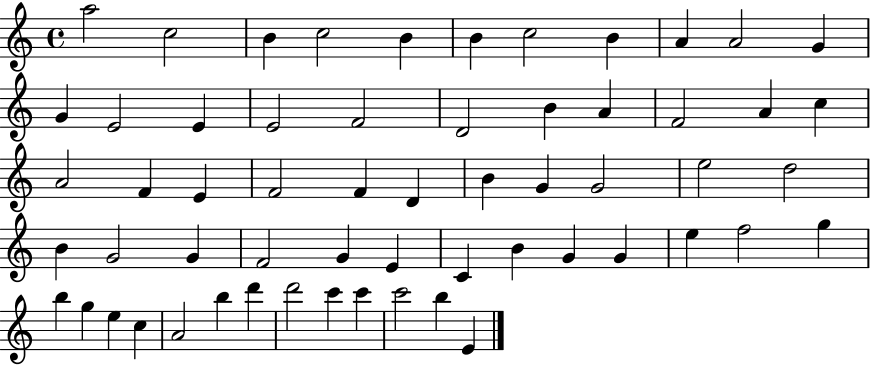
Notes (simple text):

A5/h C5/h B4/q C5/h B4/q B4/q C5/h B4/q A4/q A4/h G4/q G4/q E4/h E4/q E4/h F4/h D4/h B4/q A4/q F4/h A4/q C5/q A4/h F4/q E4/q F4/h F4/q D4/q B4/q G4/q G4/h E5/h D5/h B4/q G4/h G4/q F4/h G4/q E4/q C4/q B4/q G4/q G4/q E5/q F5/h G5/q B5/q G5/q E5/q C5/q A4/h B5/q D6/q D6/h C6/q C6/q C6/h B5/q E4/q